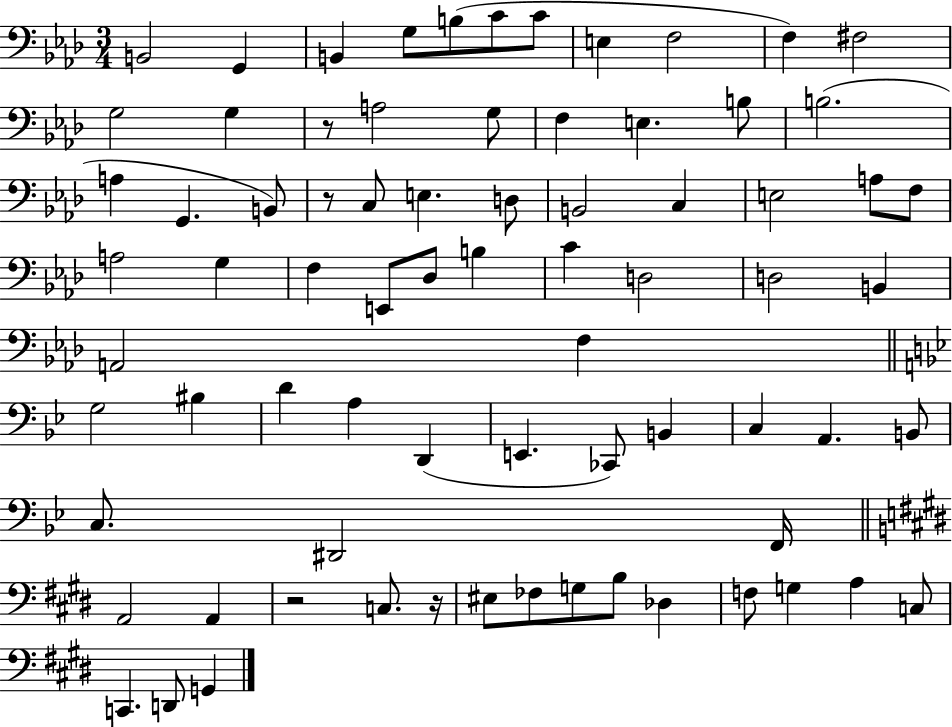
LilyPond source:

{
  \clef bass
  \numericTimeSignature
  \time 3/4
  \key aes \major
  b,2 g,4 | b,4 g8 b8( c'8 c'8 | e4 f2 | f4) fis2 | \break g2 g4 | r8 a2 g8 | f4 e4. b8 | b2.( | \break a4 g,4. b,8) | r8 c8 e4. d8 | b,2 c4 | e2 a8 f8 | \break a2 g4 | f4 e,8 des8 b4 | c'4 d2 | d2 b,4 | \break a,2 f4 | \bar "||" \break \key g \minor g2 bis4 | d'4 a4 d,4( | e,4. ces,8) b,4 | c4 a,4. b,8 | \break c8. dis,2 f,16 | \bar "||" \break \key e \major a,2 a,4 | r2 c8. r16 | eis8 fes8 g8 b8 des4 | f8 g4 a4 c8 | \break c,4. d,8 g,4 | \bar "|."
}